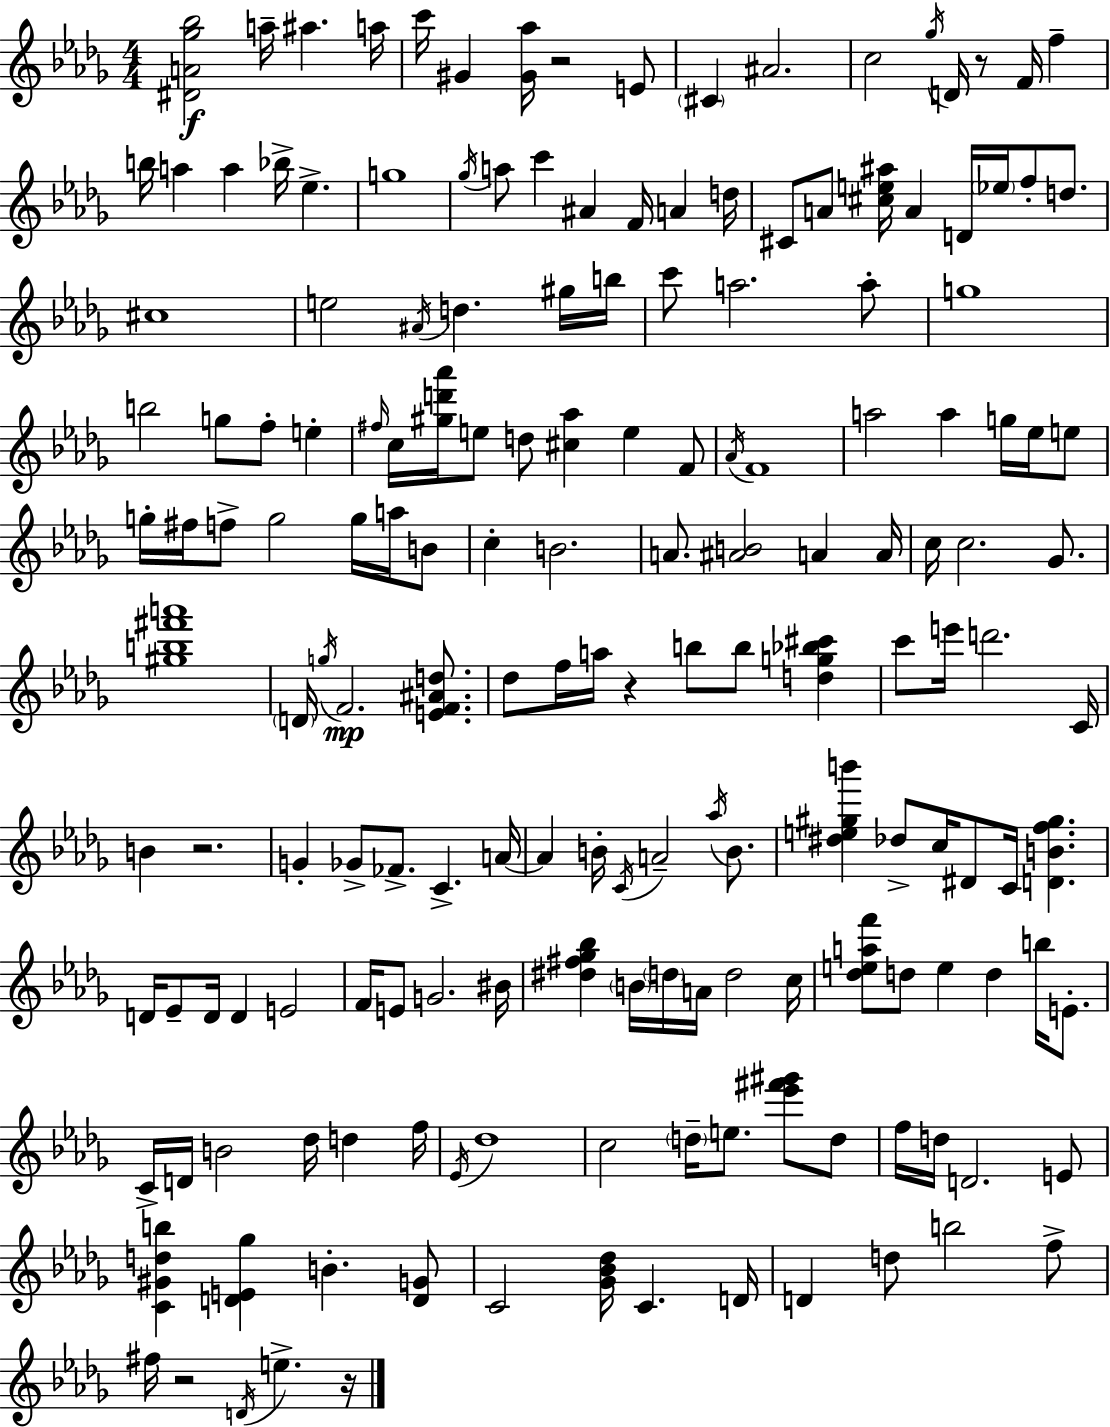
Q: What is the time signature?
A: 4/4